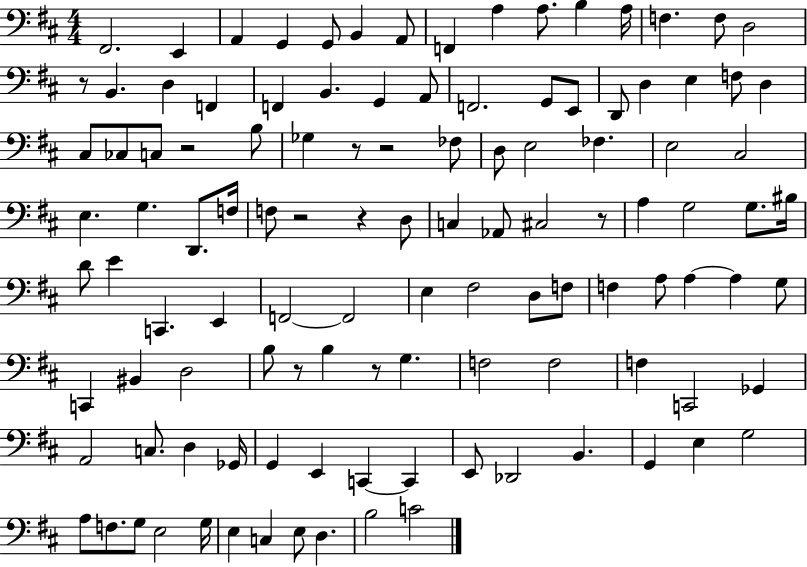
F#2/h. E2/q A2/q G2/q G2/e B2/q A2/e F2/q A3/q A3/e. B3/q A3/s F3/q. F3/e D3/h R/e B2/q. D3/q F2/q F2/q B2/q. G2/q A2/e F2/h. G2/e E2/e D2/e D3/q E3/q F3/e D3/q C#3/e Cb3/e C3/e R/h B3/e Gb3/q R/e R/h Fb3/e D3/e E3/h Fb3/q. E3/h C#3/h E3/q. G3/q. D2/e. F3/s F3/e R/h R/q D3/e C3/q Ab2/e C#3/h R/e A3/q G3/h G3/e. B#3/s D4/e E4/q C2/q. E2/q F2/h F2/h E3/q F#3/h D3/e F3/e F3/q A3/e A3/q A3/q G3/e C2/q B#2/q D3/h B3/e R/e B3/q R/e G3/q. F3/h F3/h F3/q C2/h Gb2/q A2/h C3/e. D3/q Gb2/s G2/q E2/q C2/q C2/q E2/e Db2/h B2/q. G2/q E3/q G3/h A3/e F3/e. G3/e E3/h G3/s E3/q C3/q E3/e D3/q. B3/h C4/h